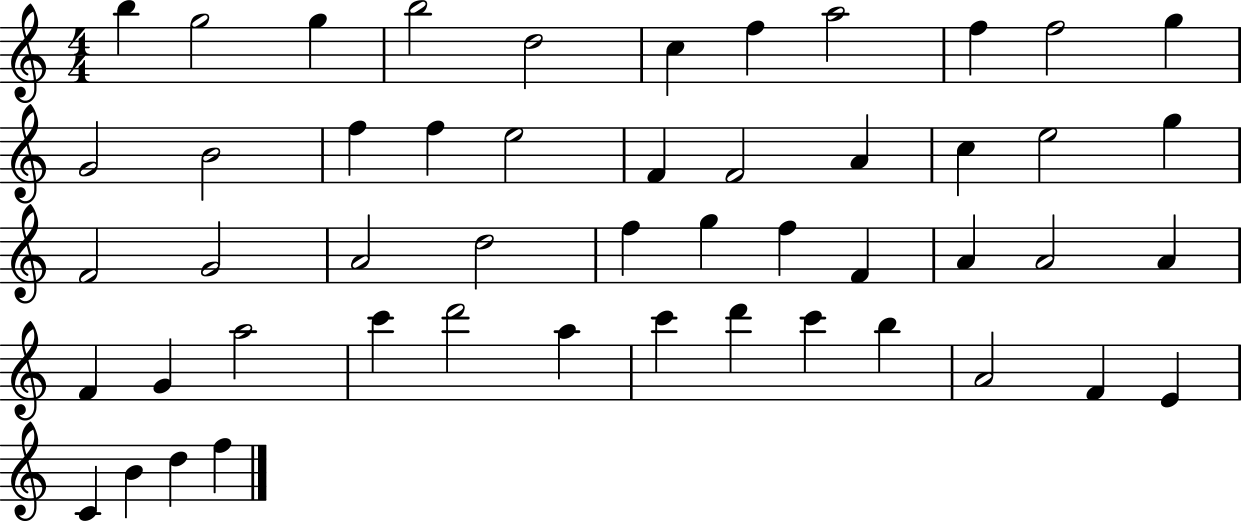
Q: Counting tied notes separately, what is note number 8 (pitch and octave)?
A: A5